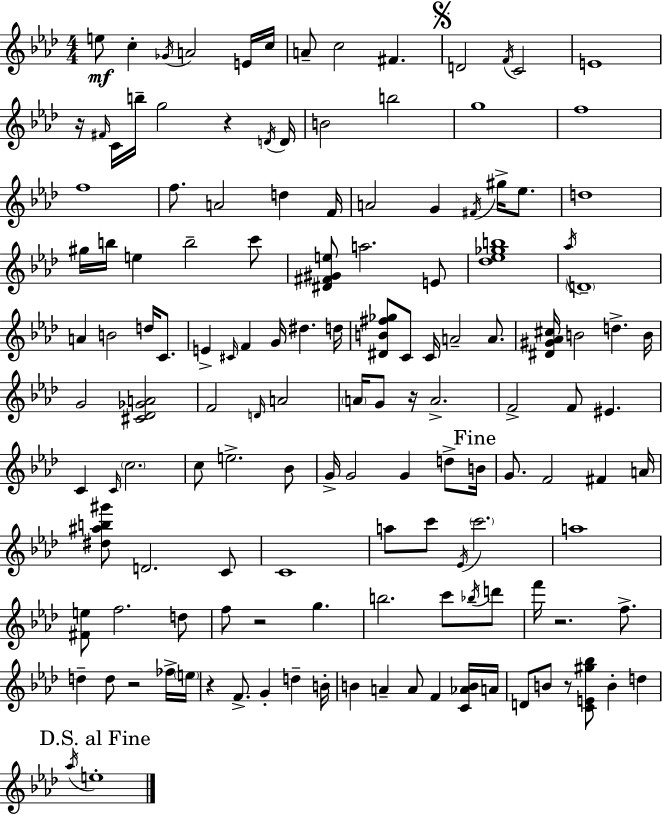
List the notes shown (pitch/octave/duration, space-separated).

E5/e C5/q {Gb4/s} A4/h E4/s C5/s A4/e C5/h F#4/q. D4/h {F4/s} C4/h E4/w R/s {F#4/s} C4/s B5/s G5/h R/q {D4/s} D4/s B4/h B5/h G5/w F5/w F5/w F5/e. A4/h D5/q F4/s A4/h G4/q {F#4/s} G#5/s Eb5/e. D5/w G#5/s B5/s E5/q B5/h C6/e [D#4,F#4,G#4,E5]/e A5/h. E4/e [Db5,Eb5,Gb5,B5]/w {Ab5/s} D4/w A4/q B4/h D5/s C4/e. E4/q {C#4/s} F4/q G4/s D#5/q. D5/s [D#4,B4,F#5,Gb5]/e C4/e C4/s A4/h A4/e. [D#4,G#4,Ab4,C#5]/s B4/h D5/q. B4/s G4/h [C#4,Db4,Gb4,A4]/h F4/h {D4/s} A4/h A4/s G4/e R/s A4/h. F4/h F4/e E#4/q. C4/q {C4/s} C5/h. C5/e E5/h. Bb4/e G4/s G4/h G4/q D5/e B4/s G4/e. F4/h F#4/q A4/s [D#5,A#5,B5,G#6]/e D4/h. C4/e C4/w A5/e C6/e {Eb4/s} C6/h. A5/w [F#4,E5]/e F5/h. D5/e F5/e R/h G5/q. B5/h. C6/e {Bb5/s} D6/e F6/s R/h. F5/e. D5/q D5/e R/h Fb5/s E5/s R/q F4/e. G4/q D5/q B4/s B4/q A4/q A4/e F4/q [C4,Ab4,B4]/s A4/s D4/e B4/e R/e [C4,E4,G#5,Bb5]/e B4/q D5/q {Ab5/s} E5/w